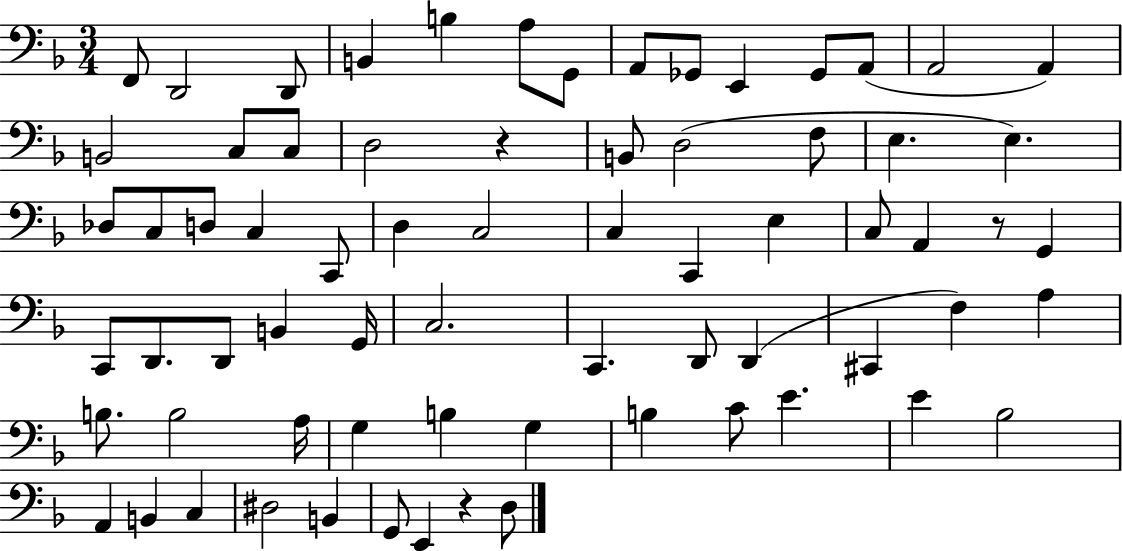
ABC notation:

X:1
T:
M:3/4
L:1/8
K:F clef=bass
F,, D,,4 D,, | =B,,2 =B,2 A, G,, | A,, _G,, E,,2 _G,, (A,, | A,,4 A,,2) |
=B,,4 C, C, | D,4 z2 | =B,, (D,4 F, | E,3 E,3) |
_D, C, =D, C,2 C,, | D,2 C,4 | C,2 C,,2 E,2 | C, A,,2 z G,,2 |
C,, D,,3/2 D,, =B,,2 G,,/2 | C,6 | C,,3 D,, (D,,2 | ^C,,2 F,2) A,2 |
=B,3/2 =B,4 A,/2 | G,2 =B,2 G,2 | =B,2 C E3 | E2 B,4 |
A,,2 =B,,2 C,2 | ^D,4 =B,,2 | G,, E,,2 z2 D, |]